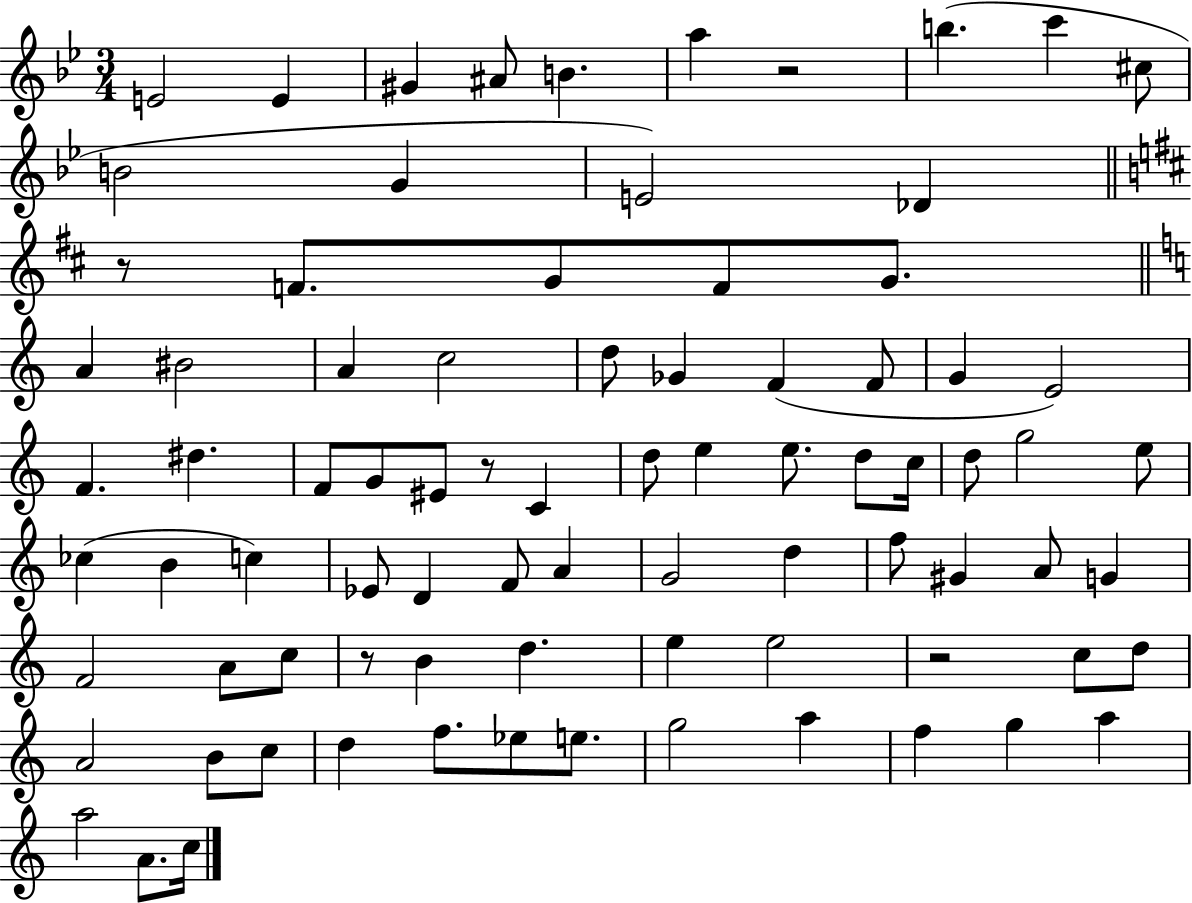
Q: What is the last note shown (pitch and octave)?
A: C5